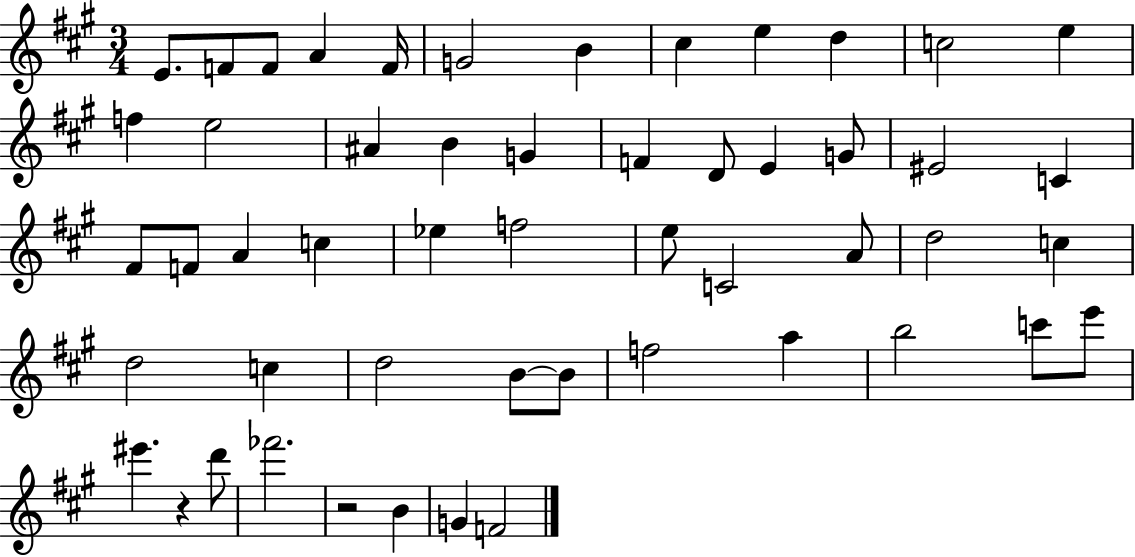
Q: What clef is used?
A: treble